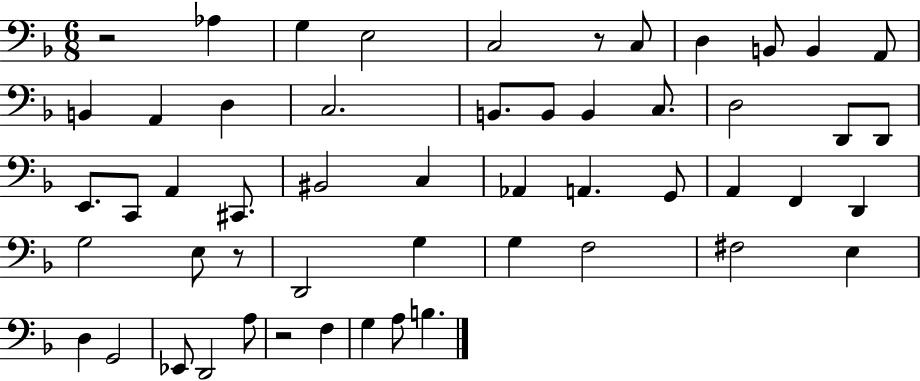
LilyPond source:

{
  \clef bass
  \numericTimeSignature
  \time 6/8
  \key f \major
  r2 aes4 | g4 e2 | c2 r8 c8 | d4 b,8 b,4 a,8 | \break b,4 a,4 d4 | c2. | b,8. b,8 b,4 c8. | d2 d,8 d,8 | \break e,8. c,8 a,4 cis,8. | bis,2 c4 | aes,4 a,4. g,8 | a,4 f,4 d,4 | \break g2 e8 r8 | d,2 g4 | g4 f2 | fis2 e4 | \break d4 g,2 | ees,8 d,2 a8 | r2 f4 | g4 a8 b4. | \break \bar "|."
}